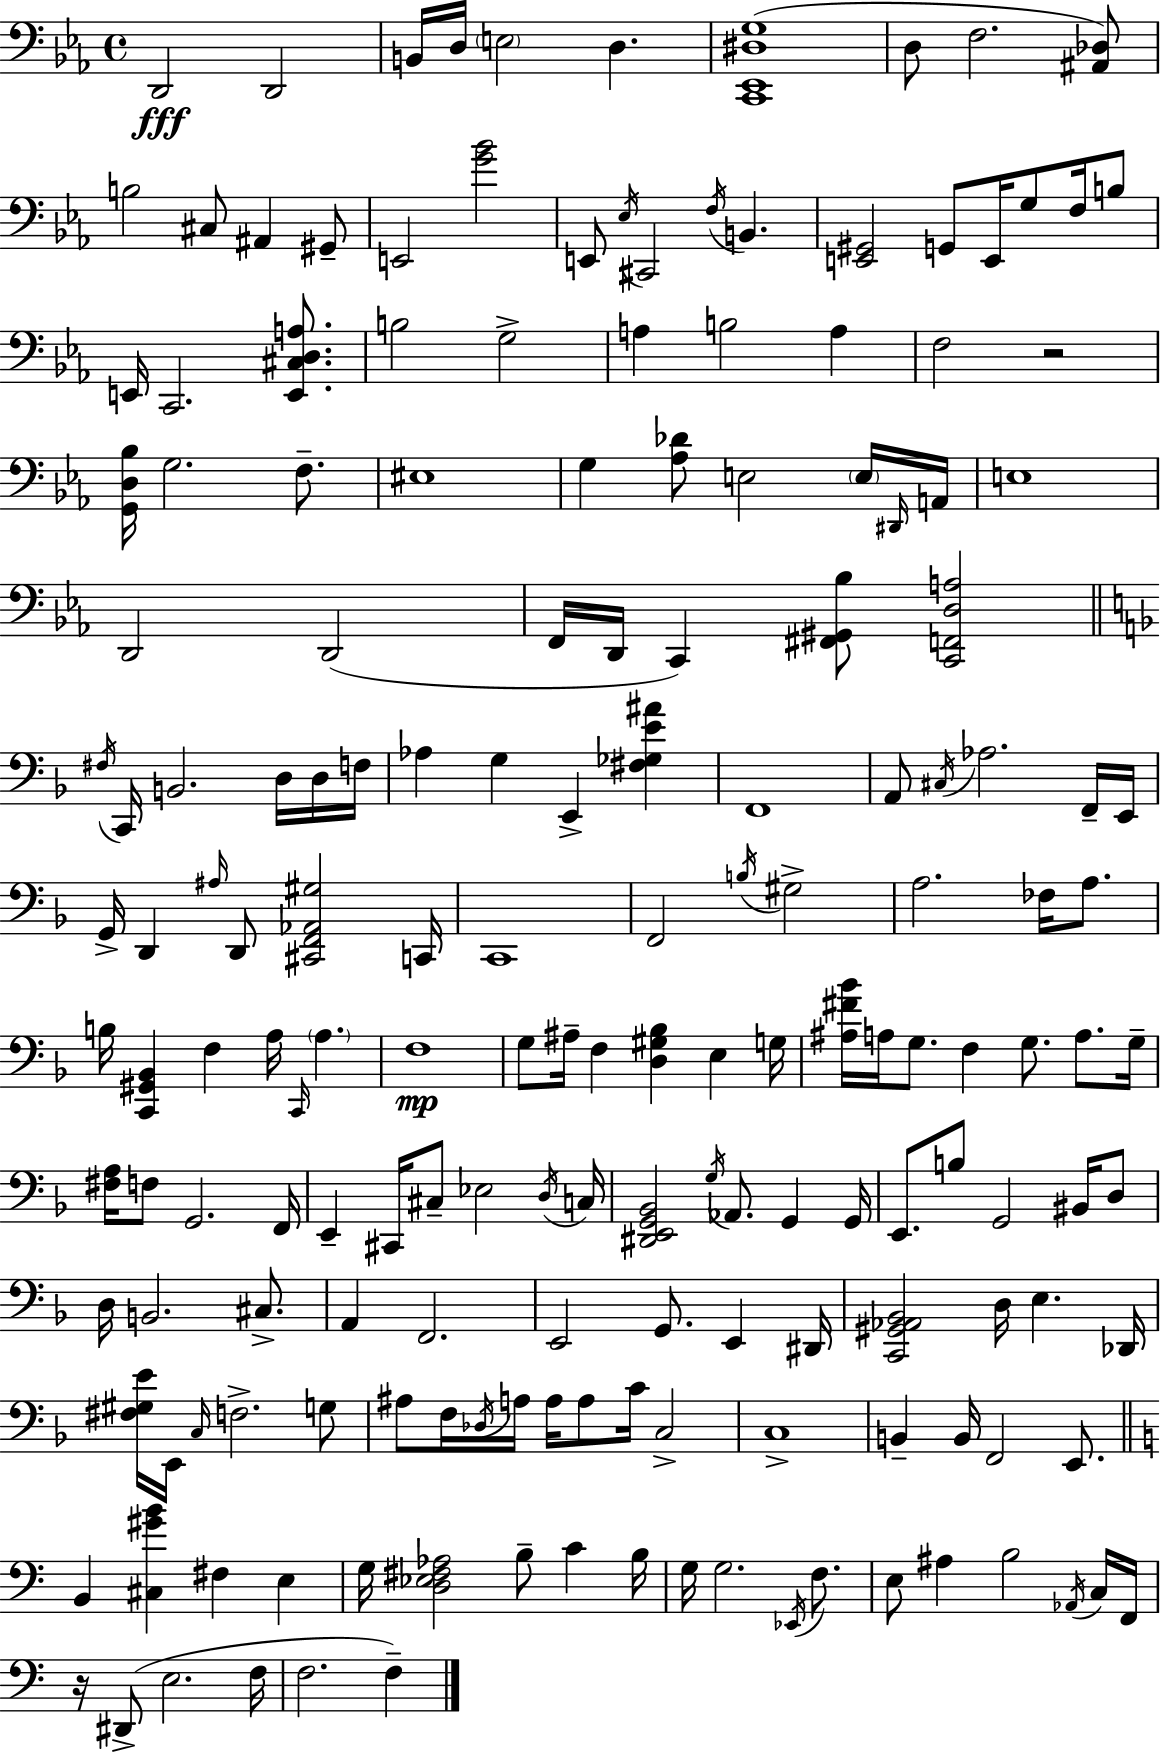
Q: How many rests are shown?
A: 2